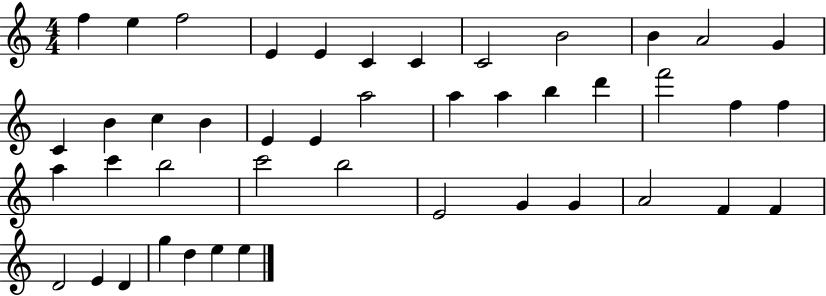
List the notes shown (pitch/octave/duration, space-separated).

F5/q E5/q F5/h E4/q E4/q C4/q C4/q C4/h B4/h B4/q A4/h G4/q C4/q B4/q C5/q B4/q E4/q E4/q A5/h A5/q A5/q B5/q D6/q F6/h F5/q F5/q A5/q C6/q B5/h C6/h B5/h E4/h G4/q G4/q A4/h F4/q F4/q D4/h E4/q D4/q G5/q D5/q E5/q E5/q